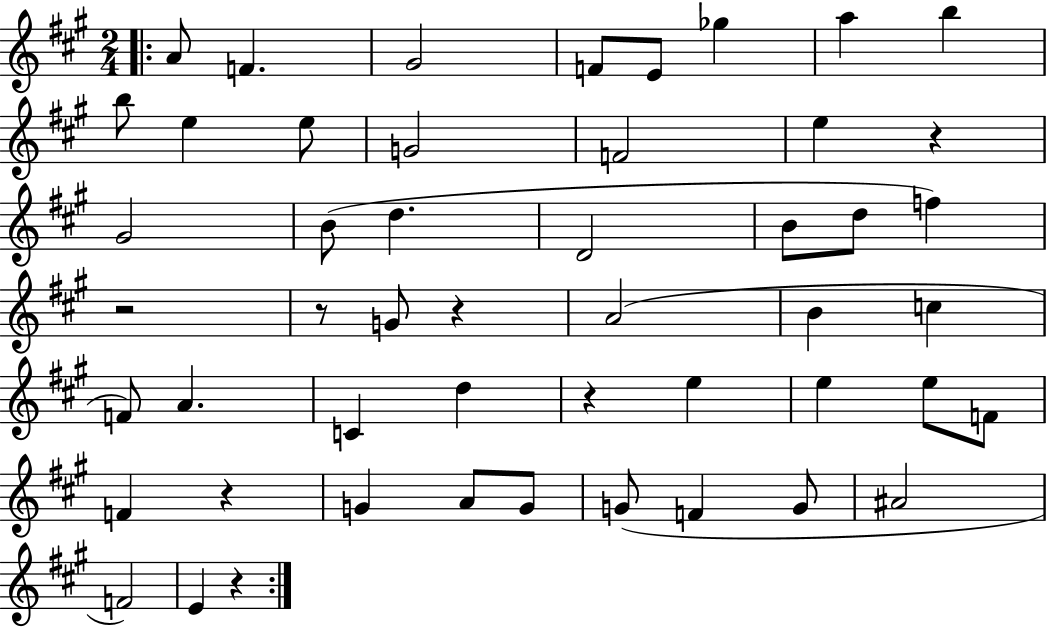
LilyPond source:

{
  \clef treble
  \numericTimeSignature
  \time 2/4
  \key a \major
  \repeat volta 2 { \bar ".|:" a'8 f'4. | gis'2 | f'8 e'8 ges''4 | a''4 b''4 | \break b''8 e''4 e''8 | g'2 | f'2 | e''4 r4 | \break gis'2 | b'8( d''4. | d'2 | b'8 d''8 f''4) | \break r2 | r8 g'8 r4 | a'2( | b'4 c''4 | \break f'8) a'4. | c'4 d''4 | r4 e''4 | e''4 e''8 f'8 | \break f'4 r4 | g'4 a'8 g'8 | g'8( f'4 g'8 | ais'2 | \break f'2) | e'4 r4 | }
}